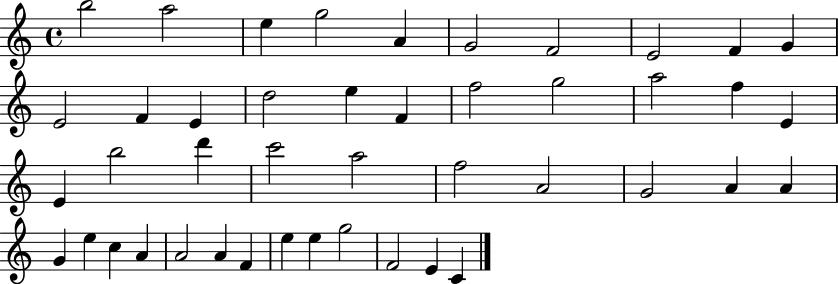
B5/h A5/h E5/q G5/h A4/q G4/h F4/h E4/h F4/q G4/q E4/h F4/q E4/q D5/h E5/q F4/q F5/h G5/h A5/h F5/q E4/q E4/q B5/h D6/q C6/h A5/h F5/h A4/h G4/h A4/q A4/q G4/q E5/q C5/q A4/q A4/h A4/q F4/q E5/q E5/q G5/h F4/h E4/q C4/q